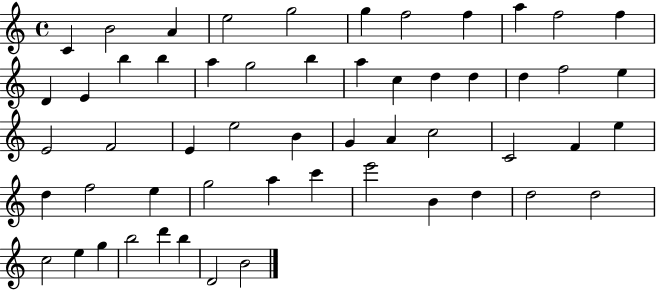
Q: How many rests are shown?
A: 0